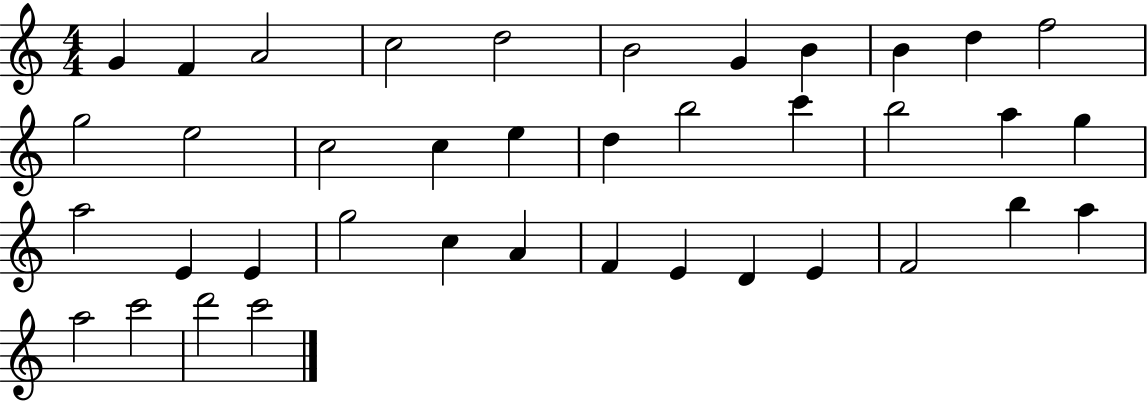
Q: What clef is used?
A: treble